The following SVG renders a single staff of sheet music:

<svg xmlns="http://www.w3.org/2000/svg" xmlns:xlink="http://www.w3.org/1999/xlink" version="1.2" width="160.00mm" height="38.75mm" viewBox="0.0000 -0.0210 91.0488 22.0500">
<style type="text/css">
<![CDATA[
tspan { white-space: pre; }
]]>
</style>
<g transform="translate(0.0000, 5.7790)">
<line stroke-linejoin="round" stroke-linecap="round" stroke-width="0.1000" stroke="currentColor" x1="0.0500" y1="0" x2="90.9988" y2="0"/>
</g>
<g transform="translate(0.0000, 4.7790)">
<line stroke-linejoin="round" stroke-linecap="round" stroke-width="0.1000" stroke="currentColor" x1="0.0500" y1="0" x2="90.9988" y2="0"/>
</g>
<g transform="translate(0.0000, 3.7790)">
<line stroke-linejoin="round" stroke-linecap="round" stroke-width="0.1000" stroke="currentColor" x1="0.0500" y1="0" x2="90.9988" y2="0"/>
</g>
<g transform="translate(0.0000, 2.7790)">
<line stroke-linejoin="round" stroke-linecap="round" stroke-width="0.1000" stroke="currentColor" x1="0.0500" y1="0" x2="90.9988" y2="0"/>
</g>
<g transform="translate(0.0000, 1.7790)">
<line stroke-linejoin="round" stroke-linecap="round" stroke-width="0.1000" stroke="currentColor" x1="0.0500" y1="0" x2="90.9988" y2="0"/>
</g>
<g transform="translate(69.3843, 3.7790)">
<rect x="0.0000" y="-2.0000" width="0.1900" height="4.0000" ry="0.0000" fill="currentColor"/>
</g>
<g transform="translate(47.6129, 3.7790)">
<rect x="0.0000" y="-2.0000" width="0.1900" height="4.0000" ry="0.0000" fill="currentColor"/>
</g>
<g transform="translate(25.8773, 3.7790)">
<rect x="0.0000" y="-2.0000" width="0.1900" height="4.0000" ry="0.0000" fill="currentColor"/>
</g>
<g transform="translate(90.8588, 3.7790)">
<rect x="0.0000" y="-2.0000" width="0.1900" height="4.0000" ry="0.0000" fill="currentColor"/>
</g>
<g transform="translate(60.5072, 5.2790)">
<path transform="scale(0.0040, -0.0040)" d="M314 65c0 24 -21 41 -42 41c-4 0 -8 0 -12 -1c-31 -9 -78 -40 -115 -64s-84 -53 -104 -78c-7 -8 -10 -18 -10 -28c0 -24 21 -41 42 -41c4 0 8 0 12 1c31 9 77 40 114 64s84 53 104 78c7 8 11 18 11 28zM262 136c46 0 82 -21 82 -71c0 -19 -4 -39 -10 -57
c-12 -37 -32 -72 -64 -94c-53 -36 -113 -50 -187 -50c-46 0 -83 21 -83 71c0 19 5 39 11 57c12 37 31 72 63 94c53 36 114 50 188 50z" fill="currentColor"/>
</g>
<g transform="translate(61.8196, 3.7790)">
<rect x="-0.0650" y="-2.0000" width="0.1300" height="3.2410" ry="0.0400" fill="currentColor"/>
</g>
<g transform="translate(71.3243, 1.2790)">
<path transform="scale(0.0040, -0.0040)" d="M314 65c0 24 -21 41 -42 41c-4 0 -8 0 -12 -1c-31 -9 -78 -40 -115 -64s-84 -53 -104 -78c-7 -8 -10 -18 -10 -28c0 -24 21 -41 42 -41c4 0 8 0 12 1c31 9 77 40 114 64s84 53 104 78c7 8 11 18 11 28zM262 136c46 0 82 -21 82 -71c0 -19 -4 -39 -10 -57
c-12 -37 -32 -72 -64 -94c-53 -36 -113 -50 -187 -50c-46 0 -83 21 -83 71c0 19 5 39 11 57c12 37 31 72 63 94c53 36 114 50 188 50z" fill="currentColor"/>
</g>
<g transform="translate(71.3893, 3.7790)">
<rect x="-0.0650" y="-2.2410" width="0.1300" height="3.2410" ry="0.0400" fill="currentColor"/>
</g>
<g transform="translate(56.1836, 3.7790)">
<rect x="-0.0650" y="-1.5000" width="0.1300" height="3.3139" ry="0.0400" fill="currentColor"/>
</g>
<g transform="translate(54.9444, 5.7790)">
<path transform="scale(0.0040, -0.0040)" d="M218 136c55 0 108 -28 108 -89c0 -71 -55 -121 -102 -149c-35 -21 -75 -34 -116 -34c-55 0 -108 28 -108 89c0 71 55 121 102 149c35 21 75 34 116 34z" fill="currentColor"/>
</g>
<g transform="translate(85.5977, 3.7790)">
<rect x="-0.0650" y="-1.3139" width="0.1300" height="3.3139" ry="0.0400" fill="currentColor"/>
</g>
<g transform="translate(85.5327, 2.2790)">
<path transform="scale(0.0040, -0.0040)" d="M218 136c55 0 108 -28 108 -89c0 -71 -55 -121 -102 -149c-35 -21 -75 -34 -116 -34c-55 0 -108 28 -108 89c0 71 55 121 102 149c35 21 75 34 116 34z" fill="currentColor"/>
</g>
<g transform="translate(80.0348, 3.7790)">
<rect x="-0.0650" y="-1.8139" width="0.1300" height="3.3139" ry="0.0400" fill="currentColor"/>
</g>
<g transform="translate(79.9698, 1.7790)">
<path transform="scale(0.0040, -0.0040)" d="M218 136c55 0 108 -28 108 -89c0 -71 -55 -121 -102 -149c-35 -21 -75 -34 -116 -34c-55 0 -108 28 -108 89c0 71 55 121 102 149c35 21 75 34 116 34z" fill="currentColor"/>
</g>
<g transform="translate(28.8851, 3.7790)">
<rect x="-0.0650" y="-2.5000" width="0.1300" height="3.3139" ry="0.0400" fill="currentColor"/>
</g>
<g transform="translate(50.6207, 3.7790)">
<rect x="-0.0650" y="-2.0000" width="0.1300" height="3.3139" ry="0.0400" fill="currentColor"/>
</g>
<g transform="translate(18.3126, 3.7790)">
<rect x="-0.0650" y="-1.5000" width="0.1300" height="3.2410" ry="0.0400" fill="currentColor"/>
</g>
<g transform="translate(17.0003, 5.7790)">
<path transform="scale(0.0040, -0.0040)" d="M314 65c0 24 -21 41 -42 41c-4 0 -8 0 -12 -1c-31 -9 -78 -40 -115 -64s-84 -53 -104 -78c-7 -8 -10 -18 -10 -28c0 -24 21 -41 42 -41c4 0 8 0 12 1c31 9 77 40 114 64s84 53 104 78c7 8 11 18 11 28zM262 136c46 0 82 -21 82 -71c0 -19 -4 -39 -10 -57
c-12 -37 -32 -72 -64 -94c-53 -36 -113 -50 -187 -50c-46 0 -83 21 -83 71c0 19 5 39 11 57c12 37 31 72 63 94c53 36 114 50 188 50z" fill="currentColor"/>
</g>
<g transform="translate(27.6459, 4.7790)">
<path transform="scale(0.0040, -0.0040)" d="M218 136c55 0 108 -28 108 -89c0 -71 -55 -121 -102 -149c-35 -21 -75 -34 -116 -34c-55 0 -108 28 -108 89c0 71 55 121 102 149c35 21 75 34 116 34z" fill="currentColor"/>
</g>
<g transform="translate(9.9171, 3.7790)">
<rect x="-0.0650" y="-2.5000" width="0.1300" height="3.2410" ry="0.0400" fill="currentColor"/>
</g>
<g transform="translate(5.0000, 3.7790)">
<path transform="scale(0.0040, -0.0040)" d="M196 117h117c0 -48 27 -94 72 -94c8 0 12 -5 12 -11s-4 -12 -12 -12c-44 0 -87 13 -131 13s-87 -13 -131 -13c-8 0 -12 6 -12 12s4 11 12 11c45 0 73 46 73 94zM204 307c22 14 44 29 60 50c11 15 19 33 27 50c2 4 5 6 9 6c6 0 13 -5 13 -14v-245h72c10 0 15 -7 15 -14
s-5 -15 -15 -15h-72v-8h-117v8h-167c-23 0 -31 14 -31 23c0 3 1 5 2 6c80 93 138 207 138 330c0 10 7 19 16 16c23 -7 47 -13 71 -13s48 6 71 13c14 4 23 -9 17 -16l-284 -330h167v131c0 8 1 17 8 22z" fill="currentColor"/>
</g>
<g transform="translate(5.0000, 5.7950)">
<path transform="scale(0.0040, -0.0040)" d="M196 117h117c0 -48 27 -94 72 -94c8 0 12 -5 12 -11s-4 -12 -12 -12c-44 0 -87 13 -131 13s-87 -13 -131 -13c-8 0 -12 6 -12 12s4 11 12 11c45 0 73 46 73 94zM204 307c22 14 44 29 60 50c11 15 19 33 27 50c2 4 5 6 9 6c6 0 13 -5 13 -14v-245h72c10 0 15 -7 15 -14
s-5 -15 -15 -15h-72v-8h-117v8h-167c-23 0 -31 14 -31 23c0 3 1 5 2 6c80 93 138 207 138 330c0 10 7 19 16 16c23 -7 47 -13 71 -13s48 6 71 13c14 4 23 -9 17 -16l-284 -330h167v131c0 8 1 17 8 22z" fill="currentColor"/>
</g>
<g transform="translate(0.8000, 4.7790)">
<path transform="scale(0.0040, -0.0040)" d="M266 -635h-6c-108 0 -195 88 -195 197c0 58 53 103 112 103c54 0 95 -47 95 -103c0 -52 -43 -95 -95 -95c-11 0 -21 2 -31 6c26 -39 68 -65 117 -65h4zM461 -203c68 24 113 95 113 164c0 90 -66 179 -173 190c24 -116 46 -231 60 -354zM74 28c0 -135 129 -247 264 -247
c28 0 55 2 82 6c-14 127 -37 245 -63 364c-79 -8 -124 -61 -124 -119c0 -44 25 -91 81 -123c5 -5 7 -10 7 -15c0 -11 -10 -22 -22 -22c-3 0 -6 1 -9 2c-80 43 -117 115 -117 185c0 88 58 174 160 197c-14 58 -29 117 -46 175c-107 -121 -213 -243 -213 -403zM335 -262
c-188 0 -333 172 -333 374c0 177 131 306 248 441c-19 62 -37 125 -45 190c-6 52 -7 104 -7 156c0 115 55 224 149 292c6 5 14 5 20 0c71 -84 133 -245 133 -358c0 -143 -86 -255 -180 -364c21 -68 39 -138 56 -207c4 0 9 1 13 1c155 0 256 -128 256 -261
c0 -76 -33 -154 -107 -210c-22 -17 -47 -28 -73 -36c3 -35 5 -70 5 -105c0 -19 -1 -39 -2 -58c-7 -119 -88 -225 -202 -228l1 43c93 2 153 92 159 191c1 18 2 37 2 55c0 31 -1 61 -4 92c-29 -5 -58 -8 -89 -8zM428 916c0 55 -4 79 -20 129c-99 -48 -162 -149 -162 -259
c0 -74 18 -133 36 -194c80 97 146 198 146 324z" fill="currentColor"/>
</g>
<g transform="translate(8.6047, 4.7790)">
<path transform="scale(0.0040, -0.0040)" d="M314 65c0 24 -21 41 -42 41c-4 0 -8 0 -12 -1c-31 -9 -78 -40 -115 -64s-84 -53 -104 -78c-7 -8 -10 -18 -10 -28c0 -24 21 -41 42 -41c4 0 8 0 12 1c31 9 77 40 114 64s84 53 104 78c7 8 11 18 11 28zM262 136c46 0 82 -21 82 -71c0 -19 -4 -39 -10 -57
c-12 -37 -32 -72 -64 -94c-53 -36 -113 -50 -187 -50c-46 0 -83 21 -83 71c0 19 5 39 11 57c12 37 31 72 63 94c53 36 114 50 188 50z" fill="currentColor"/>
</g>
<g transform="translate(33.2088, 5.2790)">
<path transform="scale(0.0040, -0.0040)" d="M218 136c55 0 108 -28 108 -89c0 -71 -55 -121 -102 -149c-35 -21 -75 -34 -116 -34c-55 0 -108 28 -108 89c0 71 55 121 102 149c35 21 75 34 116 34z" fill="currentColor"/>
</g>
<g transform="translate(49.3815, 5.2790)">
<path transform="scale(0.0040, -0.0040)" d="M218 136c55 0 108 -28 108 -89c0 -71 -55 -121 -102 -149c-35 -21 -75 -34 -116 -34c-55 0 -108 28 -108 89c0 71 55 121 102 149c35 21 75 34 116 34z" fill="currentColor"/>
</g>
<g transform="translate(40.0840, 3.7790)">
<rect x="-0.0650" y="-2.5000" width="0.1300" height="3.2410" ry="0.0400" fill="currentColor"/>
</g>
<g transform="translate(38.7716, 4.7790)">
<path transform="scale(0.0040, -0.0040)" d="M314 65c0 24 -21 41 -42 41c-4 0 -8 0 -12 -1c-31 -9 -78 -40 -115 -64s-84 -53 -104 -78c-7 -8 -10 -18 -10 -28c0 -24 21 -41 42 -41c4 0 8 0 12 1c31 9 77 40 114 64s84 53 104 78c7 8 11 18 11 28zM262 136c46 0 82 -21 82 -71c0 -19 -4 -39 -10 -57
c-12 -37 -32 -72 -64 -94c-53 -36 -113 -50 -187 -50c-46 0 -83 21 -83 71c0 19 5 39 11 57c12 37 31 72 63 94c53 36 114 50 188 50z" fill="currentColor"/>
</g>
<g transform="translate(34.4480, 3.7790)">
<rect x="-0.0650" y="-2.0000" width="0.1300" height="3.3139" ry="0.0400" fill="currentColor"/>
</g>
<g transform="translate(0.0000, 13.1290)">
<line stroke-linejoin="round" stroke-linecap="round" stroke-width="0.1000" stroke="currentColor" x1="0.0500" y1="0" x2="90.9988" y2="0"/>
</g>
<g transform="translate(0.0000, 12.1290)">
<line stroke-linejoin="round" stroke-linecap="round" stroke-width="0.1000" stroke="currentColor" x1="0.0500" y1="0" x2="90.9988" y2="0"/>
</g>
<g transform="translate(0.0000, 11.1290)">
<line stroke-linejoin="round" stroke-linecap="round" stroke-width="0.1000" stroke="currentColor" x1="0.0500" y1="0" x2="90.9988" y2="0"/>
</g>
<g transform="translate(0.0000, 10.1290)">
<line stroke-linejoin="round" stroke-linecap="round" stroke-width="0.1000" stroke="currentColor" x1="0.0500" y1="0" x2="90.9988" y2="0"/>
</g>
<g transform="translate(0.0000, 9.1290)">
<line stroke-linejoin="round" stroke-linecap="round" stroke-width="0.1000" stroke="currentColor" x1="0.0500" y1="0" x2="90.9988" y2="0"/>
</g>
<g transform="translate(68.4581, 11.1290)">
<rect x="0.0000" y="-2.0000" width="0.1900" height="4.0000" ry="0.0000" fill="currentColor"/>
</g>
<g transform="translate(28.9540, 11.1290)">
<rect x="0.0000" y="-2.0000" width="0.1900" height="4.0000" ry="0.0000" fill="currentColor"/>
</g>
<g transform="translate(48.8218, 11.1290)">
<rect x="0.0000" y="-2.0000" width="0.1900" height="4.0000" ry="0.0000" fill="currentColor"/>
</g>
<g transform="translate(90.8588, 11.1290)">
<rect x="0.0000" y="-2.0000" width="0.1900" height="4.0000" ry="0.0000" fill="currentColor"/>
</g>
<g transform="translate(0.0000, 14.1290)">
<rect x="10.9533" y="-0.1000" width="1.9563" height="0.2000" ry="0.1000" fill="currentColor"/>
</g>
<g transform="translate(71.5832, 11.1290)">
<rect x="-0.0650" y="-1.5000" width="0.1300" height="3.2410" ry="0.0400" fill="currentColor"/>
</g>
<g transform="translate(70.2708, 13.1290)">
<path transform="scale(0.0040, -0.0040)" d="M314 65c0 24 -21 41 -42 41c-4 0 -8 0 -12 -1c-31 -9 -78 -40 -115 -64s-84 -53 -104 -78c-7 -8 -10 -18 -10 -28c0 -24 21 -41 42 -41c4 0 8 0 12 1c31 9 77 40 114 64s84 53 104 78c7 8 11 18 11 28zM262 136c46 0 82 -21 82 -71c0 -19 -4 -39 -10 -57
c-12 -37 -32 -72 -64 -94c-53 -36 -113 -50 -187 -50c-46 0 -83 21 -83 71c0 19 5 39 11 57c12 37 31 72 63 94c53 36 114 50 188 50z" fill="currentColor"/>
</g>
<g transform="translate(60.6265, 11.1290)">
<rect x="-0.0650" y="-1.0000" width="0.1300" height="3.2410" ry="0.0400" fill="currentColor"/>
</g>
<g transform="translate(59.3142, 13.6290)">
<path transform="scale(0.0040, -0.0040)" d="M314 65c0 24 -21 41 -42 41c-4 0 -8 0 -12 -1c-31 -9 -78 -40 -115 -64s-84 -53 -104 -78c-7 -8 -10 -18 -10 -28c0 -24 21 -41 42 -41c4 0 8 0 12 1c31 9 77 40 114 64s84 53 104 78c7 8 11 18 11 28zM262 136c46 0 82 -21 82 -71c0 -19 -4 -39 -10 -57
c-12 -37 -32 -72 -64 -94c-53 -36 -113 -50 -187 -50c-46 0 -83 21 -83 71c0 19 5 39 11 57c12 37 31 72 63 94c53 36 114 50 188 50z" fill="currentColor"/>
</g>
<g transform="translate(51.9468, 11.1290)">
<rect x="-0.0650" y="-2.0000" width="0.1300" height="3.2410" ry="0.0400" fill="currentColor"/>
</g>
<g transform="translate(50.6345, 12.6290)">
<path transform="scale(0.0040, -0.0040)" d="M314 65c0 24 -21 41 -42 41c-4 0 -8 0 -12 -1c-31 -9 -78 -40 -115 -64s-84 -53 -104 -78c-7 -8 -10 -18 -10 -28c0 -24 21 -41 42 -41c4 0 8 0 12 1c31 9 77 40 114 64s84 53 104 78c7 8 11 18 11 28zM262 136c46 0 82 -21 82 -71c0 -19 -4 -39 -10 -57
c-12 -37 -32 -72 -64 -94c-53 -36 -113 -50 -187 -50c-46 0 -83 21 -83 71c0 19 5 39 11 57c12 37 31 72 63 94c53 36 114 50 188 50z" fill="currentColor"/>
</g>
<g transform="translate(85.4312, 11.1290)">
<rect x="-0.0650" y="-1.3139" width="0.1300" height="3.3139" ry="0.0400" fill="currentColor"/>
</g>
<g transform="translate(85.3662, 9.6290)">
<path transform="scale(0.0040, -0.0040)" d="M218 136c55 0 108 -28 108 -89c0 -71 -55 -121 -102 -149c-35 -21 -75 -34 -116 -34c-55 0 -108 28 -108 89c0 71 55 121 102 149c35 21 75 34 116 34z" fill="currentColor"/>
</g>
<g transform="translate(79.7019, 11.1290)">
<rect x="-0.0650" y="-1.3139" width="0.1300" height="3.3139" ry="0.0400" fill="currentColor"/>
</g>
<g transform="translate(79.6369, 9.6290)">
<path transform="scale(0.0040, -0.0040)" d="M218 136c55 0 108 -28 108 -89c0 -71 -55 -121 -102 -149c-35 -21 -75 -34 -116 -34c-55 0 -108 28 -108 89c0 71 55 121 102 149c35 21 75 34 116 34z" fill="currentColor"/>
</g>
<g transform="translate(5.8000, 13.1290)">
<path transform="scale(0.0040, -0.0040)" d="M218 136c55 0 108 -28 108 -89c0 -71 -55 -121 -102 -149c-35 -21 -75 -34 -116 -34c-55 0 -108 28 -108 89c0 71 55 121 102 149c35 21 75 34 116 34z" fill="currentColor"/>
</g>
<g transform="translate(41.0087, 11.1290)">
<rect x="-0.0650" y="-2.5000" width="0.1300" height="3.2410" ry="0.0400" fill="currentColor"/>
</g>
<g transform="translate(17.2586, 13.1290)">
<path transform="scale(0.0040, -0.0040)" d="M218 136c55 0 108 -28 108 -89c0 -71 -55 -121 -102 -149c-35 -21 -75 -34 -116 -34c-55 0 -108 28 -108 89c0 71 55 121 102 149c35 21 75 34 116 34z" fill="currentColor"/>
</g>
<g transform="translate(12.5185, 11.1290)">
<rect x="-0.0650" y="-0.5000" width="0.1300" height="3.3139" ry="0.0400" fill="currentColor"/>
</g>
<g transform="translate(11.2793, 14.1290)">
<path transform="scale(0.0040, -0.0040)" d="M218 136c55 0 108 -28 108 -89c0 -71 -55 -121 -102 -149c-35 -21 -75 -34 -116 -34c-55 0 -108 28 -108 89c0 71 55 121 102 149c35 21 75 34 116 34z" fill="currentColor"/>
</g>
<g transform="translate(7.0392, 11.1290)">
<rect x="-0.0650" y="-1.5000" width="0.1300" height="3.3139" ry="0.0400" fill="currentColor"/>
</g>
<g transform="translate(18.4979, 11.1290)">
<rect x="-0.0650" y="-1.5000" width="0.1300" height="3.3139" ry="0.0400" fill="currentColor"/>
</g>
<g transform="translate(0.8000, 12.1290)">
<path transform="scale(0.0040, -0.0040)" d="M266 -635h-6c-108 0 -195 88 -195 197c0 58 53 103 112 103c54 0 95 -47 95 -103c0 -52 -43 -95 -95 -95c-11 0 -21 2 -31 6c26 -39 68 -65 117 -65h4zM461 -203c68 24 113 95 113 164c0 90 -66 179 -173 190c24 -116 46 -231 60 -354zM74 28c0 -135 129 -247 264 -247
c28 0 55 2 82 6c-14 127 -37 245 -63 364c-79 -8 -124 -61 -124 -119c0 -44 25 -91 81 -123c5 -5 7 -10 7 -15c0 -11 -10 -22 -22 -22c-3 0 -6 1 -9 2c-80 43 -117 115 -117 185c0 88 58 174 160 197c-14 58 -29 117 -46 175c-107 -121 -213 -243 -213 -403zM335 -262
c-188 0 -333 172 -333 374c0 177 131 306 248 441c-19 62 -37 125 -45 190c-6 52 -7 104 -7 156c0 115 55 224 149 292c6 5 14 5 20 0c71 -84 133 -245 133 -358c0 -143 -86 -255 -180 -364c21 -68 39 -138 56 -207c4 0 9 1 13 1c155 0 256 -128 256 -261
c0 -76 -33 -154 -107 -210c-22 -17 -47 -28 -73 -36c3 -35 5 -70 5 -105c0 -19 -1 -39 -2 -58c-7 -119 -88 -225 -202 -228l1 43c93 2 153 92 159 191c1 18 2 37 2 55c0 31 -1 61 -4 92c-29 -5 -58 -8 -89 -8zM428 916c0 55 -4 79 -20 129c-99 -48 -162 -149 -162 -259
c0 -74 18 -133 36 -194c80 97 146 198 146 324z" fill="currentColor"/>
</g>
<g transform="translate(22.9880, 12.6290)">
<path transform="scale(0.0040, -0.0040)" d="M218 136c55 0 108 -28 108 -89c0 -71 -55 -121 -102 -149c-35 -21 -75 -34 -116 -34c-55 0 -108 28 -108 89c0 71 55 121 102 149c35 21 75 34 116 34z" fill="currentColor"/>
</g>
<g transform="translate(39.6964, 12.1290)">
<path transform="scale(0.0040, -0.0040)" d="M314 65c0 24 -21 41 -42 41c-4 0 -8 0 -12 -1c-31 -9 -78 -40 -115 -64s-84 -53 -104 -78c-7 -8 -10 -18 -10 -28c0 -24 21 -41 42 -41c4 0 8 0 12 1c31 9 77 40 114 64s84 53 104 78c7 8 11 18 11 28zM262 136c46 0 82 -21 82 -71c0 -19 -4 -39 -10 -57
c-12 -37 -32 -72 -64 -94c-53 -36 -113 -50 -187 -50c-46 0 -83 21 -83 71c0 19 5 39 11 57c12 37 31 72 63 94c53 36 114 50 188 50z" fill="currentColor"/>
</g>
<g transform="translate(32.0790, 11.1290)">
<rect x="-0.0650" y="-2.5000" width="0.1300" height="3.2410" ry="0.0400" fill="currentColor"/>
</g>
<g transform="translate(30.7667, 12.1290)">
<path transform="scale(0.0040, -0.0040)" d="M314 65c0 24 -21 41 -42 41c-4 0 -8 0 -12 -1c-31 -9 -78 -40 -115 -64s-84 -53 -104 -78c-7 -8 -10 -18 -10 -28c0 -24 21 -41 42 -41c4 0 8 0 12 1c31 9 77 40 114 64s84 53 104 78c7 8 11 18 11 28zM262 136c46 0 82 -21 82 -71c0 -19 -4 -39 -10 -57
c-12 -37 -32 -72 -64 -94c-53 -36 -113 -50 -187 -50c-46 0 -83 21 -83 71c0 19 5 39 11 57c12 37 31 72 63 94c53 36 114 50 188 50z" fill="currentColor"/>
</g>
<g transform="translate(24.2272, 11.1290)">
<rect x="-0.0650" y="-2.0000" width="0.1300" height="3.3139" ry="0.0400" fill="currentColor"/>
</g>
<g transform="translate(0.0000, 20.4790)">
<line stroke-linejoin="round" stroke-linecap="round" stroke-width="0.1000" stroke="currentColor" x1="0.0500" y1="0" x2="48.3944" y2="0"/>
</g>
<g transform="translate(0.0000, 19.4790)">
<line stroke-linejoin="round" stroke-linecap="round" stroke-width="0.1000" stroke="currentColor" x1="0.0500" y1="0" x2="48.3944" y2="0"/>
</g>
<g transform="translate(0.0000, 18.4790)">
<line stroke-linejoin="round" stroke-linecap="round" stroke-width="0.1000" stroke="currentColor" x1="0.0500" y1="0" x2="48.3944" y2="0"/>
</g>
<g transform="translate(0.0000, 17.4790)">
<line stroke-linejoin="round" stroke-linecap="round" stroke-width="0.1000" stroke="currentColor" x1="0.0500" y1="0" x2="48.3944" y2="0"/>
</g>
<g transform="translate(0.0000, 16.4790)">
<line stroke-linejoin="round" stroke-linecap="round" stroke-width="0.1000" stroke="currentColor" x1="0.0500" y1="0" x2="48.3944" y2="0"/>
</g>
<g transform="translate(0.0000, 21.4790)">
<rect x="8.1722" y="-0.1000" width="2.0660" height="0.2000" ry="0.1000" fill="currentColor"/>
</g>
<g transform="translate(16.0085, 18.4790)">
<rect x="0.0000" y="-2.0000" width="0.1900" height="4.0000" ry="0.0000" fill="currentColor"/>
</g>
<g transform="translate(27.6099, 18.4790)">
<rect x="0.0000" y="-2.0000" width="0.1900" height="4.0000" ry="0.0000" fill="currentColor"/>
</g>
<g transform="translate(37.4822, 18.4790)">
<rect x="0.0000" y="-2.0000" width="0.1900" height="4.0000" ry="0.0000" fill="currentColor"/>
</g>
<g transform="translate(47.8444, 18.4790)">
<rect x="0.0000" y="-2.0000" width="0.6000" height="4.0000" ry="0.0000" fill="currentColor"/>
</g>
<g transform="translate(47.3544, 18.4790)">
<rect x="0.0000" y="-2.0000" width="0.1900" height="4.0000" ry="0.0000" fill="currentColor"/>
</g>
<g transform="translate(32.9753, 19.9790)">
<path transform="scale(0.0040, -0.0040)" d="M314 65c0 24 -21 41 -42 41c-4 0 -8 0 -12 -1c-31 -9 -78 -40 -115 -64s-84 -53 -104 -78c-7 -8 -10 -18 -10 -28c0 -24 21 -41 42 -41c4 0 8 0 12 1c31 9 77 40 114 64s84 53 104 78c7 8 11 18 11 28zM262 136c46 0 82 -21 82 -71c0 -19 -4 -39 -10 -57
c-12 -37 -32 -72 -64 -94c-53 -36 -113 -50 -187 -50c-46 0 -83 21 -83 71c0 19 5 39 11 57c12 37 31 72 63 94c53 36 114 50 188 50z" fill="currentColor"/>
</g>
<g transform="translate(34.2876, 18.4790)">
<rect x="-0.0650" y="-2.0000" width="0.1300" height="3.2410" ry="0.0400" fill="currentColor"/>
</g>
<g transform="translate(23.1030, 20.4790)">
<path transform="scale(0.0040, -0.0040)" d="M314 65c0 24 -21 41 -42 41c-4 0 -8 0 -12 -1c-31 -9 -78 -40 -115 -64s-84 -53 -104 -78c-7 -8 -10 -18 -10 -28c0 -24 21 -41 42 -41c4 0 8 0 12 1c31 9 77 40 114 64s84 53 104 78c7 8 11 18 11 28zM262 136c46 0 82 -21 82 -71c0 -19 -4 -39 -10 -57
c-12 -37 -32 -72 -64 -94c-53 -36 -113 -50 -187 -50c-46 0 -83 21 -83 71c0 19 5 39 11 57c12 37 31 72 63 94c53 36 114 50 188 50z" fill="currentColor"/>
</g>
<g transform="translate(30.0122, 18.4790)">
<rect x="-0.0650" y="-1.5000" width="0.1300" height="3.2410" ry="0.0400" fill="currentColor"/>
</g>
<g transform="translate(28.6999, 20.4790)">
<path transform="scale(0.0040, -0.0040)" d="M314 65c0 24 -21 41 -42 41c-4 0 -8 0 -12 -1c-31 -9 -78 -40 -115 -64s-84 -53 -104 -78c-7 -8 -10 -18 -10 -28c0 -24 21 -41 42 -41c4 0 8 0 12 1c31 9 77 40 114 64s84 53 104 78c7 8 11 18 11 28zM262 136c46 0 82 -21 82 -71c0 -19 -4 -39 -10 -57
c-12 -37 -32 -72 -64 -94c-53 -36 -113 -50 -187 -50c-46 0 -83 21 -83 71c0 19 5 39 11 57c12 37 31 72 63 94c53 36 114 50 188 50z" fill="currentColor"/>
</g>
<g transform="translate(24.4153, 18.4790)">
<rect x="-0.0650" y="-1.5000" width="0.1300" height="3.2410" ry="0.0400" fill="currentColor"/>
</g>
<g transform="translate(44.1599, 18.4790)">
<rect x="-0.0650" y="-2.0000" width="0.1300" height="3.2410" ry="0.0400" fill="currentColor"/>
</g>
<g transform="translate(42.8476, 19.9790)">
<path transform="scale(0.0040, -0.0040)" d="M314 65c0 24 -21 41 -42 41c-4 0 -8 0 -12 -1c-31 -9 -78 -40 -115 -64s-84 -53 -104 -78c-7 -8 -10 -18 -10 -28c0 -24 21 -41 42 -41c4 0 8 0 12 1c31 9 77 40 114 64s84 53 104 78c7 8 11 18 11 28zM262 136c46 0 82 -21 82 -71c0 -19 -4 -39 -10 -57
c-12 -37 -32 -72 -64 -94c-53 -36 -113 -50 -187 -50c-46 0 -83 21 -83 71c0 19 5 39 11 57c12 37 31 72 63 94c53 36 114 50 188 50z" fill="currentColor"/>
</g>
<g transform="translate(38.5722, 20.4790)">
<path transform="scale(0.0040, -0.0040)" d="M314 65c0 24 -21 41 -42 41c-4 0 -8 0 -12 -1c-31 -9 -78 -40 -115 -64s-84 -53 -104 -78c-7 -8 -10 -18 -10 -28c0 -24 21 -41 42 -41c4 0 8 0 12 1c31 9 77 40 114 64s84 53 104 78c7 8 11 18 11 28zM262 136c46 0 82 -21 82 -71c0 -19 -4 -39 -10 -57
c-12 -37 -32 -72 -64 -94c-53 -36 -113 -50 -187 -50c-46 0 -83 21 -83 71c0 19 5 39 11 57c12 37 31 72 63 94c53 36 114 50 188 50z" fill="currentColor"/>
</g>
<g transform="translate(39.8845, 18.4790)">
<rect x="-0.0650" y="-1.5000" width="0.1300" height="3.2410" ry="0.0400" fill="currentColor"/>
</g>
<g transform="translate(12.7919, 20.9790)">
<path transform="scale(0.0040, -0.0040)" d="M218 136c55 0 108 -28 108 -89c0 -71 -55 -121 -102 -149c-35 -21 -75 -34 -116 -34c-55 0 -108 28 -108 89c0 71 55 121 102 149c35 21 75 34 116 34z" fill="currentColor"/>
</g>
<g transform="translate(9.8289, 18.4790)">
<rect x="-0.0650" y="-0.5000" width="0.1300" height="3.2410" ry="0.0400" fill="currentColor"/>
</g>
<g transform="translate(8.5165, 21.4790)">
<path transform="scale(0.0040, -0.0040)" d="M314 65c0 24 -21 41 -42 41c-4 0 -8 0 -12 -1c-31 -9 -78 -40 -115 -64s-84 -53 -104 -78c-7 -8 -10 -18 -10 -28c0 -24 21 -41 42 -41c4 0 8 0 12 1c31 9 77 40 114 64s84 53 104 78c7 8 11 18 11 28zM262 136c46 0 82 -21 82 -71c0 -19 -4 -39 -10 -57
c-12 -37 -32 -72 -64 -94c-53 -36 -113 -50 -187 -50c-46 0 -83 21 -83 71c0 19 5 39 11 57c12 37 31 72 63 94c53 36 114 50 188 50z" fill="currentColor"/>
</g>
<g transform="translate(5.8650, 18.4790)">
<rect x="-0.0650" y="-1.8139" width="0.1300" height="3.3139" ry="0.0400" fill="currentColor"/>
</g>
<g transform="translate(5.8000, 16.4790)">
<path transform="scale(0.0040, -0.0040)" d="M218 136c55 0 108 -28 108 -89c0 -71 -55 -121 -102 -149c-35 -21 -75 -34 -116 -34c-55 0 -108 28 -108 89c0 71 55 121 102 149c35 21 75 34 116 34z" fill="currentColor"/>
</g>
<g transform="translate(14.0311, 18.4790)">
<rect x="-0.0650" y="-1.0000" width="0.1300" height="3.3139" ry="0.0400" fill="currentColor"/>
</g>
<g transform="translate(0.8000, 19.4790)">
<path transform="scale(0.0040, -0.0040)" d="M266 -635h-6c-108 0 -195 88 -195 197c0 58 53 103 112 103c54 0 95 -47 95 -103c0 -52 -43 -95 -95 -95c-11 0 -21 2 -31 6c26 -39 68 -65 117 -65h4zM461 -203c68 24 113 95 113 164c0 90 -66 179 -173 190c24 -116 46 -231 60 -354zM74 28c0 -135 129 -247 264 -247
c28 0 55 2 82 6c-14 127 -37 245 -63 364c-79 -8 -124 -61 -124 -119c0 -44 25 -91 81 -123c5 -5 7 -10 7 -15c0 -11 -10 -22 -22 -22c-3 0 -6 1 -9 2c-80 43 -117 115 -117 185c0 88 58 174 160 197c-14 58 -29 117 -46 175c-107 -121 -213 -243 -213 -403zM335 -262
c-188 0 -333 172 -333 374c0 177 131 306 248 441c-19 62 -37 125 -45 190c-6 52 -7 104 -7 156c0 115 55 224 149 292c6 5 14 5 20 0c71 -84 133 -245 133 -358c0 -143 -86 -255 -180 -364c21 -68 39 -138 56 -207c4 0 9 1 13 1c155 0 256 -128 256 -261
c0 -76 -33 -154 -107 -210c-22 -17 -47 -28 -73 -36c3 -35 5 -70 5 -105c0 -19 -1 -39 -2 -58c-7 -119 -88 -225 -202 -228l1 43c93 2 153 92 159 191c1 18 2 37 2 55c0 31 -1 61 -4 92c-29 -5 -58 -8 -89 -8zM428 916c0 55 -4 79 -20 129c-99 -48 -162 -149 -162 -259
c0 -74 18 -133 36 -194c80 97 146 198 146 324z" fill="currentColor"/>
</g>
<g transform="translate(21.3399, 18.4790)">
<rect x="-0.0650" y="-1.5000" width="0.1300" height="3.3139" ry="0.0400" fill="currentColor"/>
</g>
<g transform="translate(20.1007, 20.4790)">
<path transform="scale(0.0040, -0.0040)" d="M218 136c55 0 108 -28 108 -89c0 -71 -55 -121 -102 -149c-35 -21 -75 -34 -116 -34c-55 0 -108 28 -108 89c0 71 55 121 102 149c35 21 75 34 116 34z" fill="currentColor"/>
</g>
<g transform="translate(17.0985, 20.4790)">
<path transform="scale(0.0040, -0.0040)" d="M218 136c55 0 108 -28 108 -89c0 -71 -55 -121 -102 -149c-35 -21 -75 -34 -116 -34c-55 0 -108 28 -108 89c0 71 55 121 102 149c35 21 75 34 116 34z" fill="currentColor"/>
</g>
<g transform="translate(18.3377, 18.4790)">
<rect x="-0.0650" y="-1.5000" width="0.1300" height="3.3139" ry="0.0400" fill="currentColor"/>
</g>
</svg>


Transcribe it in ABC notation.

X:1
T:
M:4/4
L:1/8
K:C
G4 E4 | G2 F2 G4 | F2 E2 F4 | g4 f2 e2 |
E2 C2 E2 F2 | G4 G4 | F4 D4 | E4 e2 e2 |
f2 C4 D2 | E2 E2 E4 | E4 F4 | E4 F4 |]